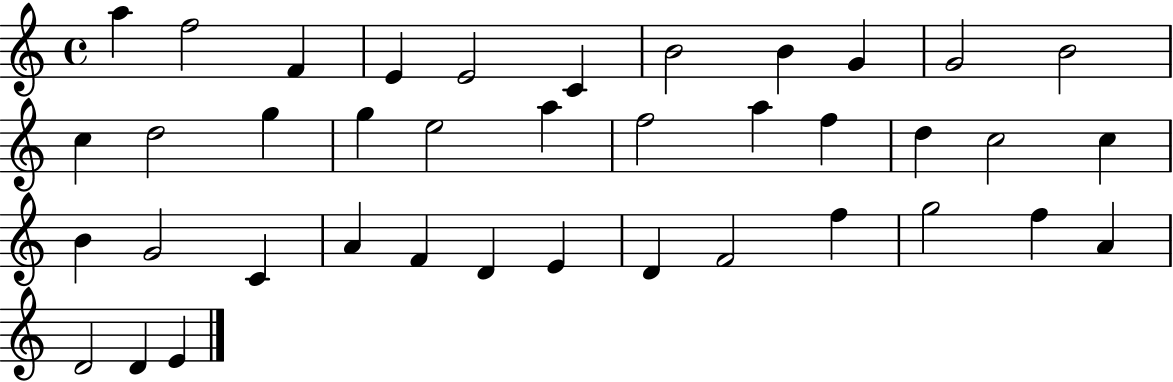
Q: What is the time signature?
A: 4/4